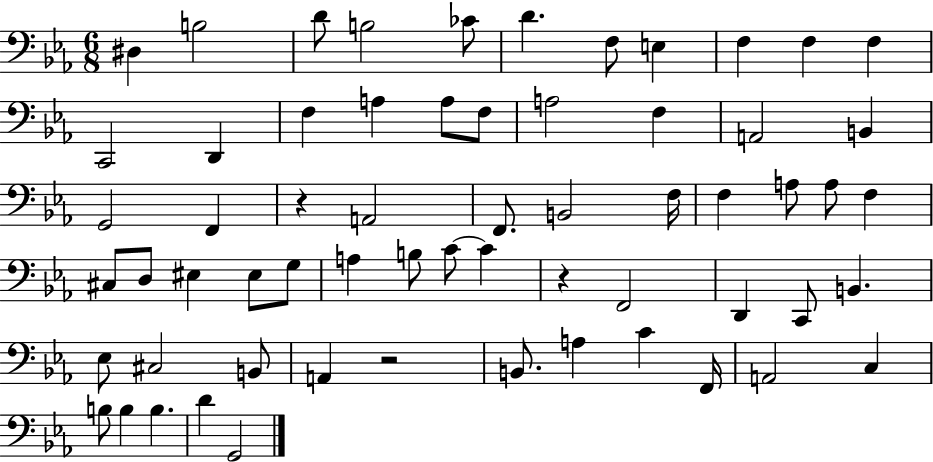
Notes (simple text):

D#3/q B3/h D4/e B3/h Cb4/e D4/q. F3/e E3/q F3/q F3/q F3/q C2/h D2/q F3/q A3/q A3/e F3/e A3/h F3/q A2/h B2/q G2/h F2/q R/q A2/h F2/e. B2/h F3/s F3/q A3/e A3/e F3/q C#3/e D3/e E#3/q E#3/e G3/e A3/q B3/e C4/e C4/q R/q F2/h D2/q C2/e B2/q. Eb3/e C#3/h B2/e A2/q R/h B2/e. A3/q C4/q F2/s A2/h C3/q B3/e B3/q B3/q. D4/q G2/h